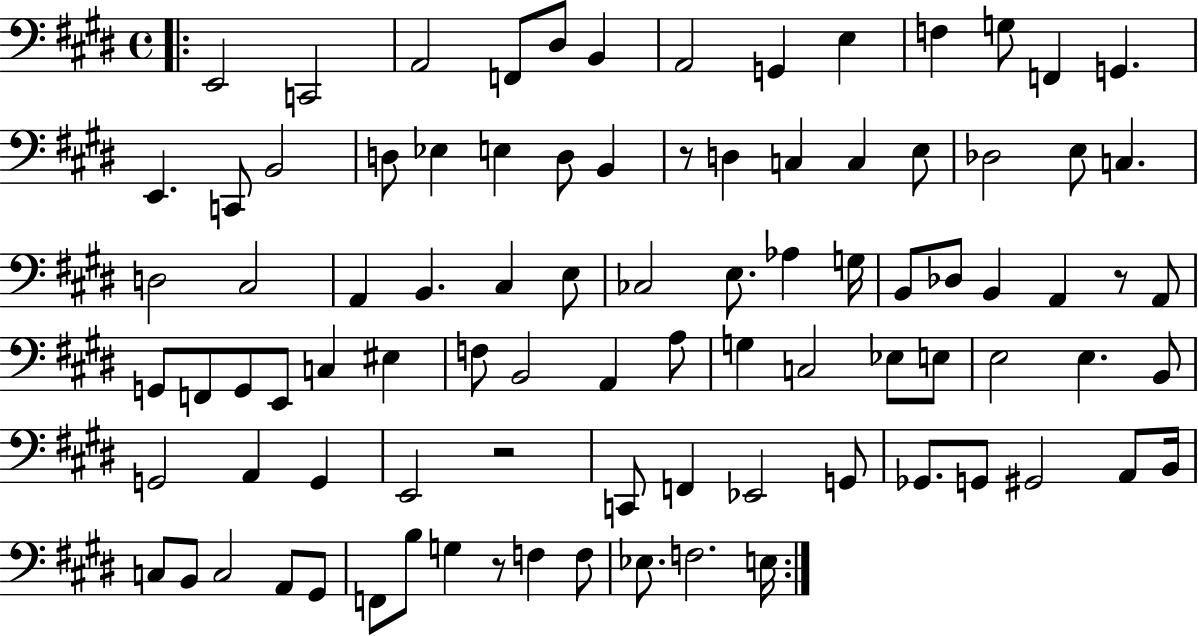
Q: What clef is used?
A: bass